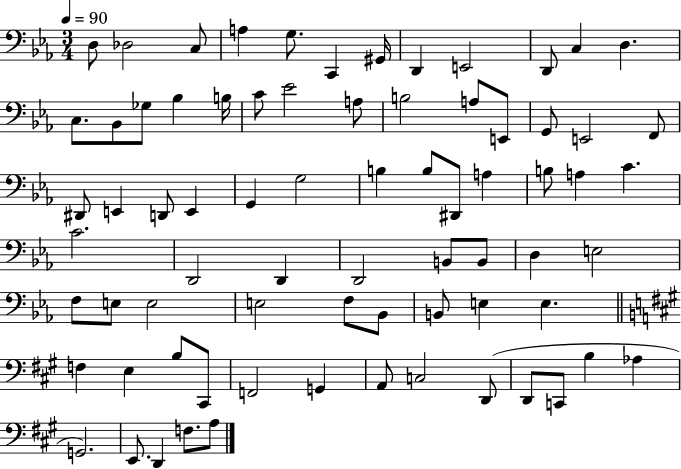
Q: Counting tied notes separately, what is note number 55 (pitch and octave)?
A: E3